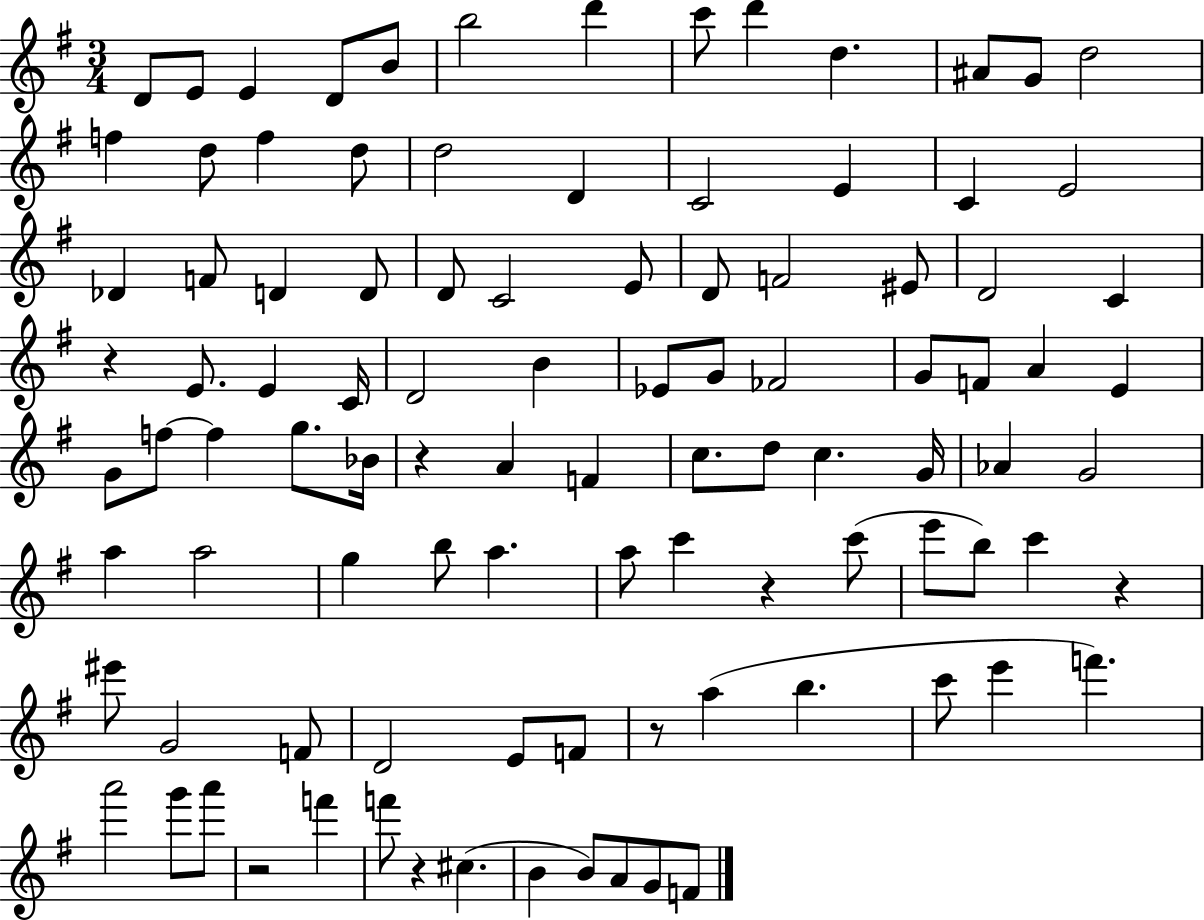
X:1
T:
M:3/4
L:1/8
K:G
D E E2 D B | b4 d'2 | c' d'2 d3 | ^A G d4 |
=f2 d =f2 d | d4 D2 | C4 E2 | C2 E4 |
_D2 =F =D2 =D | D C4 E | D =F4 ^E | D4 C2 |
z2 E3/2 E2 C/2 | D4 B2 | _E G _F4 | G =F A2 E2 |
G =f- =f2 g3/2 _B/2 | z2 A2 =F2 | c3/2 d c3 G/2 | _A2 G4 |
a2 a4 | g2 b a3 | a c'2 z2 (c' | e' b) c'2 z2 |
^e' G4 =F | D4 E =F | z (a2 b3 | c' e'2 =f'3) |
a'4 g' a' | z4 =f'2 | =f' z2 (^c3 | B2 B) A G =F |]